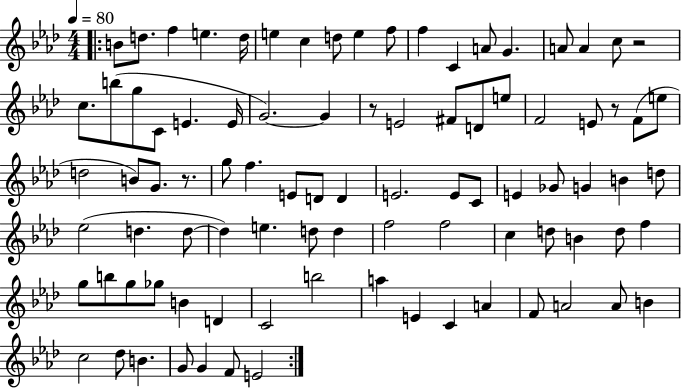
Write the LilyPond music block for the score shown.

{
  \clef treble
  \numericTimeSignature
  \time 4/4
  \key aes \major
  \tempo 4 = 80
  \repeat volta 2 { \bar ".|:" b'8 d''8. f''4 e''4. d''16 | e''4 c''4 d''8 e''4 f''8 | f''4 c'4 a'8 g'4. | a'8 a'4 c''8 r2 | \break c''8. b''8( g''8 c'8 e'4. e'16 | g'2.~) g'4 | r8 e'2 fis'8 d'8 e''8 | f'2 e'8 r8 f'8( e''8 | \break d''2 b'8) g'8. r8. | g''8 f''4. e'8 d'8 d'4 | e'2. e'8 c'8 | e'4 ges'8 g'4 b'4 d''8 | \break ees''2( d''4. d''8~ | d''4) e''4. d''8 d''4 | f''2 f''2 | c''4 d''8 b'4 d''8 f''4 | \break g''8 b''8 g''8 ges''8 b'4 d'4 | c'2 b''2 | a''4 e'4 c'4 a'4 | f'8 a'2 a'8 b'4 | \break c''2 des''8 b'4. | g'8 g'4 f'8 e'2 | }
}